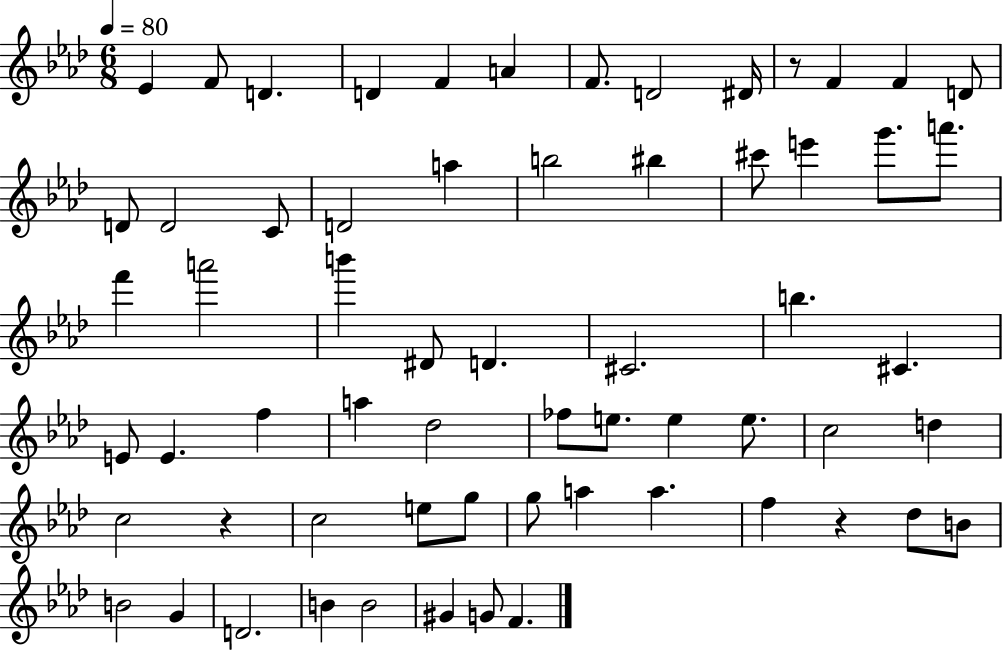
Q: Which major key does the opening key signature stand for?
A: Ab major